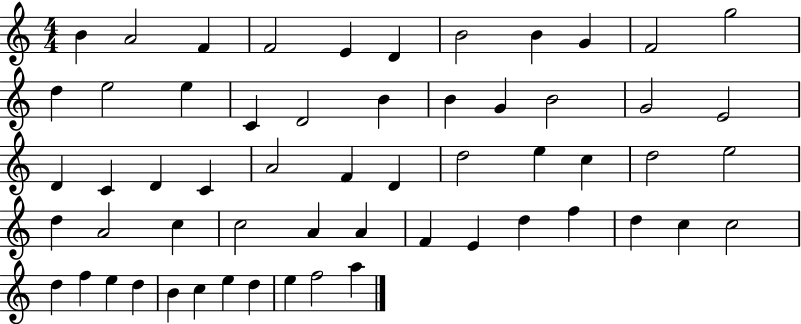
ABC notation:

X:1
T:
M:4/4
L:1/8
K:C
B2 A4 F2 | F4 E2 D2 | B4 B2 G2 | F4 g4 |
d2 e4 e2 | C2 D4 B2 | B2 G2 B4 | G4 E4 |
D2 C2 D2 C2 | A4 F2 D2 | d4 e2 c2 | d4 e4 |
d2 A4 c2 | c4 A2 A2 | F2 E2 d2 f2 | d2 c2 c4 |
d2 f2 e2 d2 | B2 c2 e2 d2 | e2 f4 a2 |]